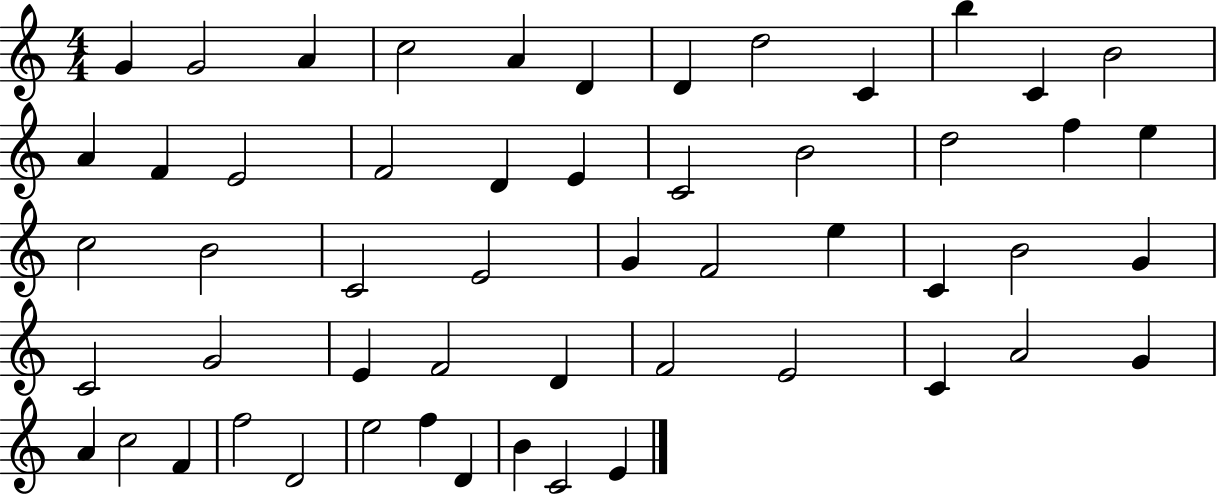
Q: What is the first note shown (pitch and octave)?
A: G4